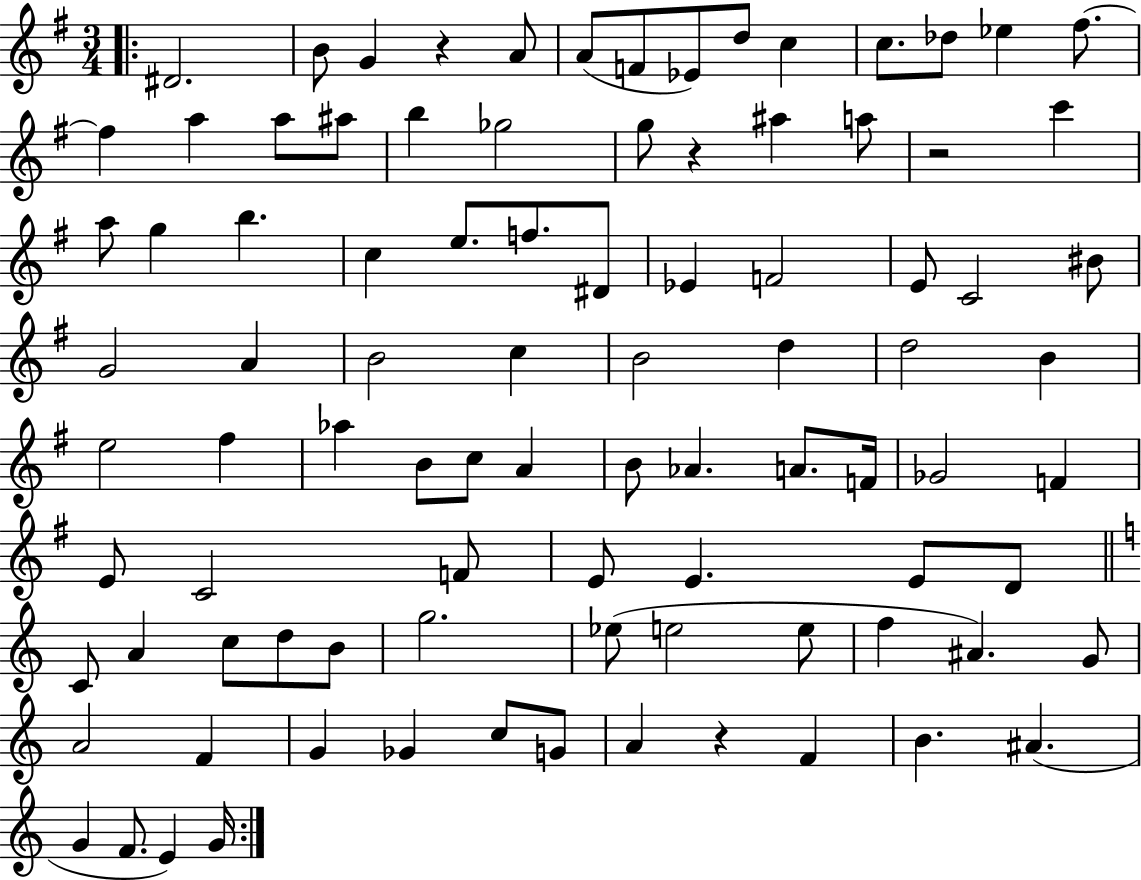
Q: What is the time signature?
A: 3/4